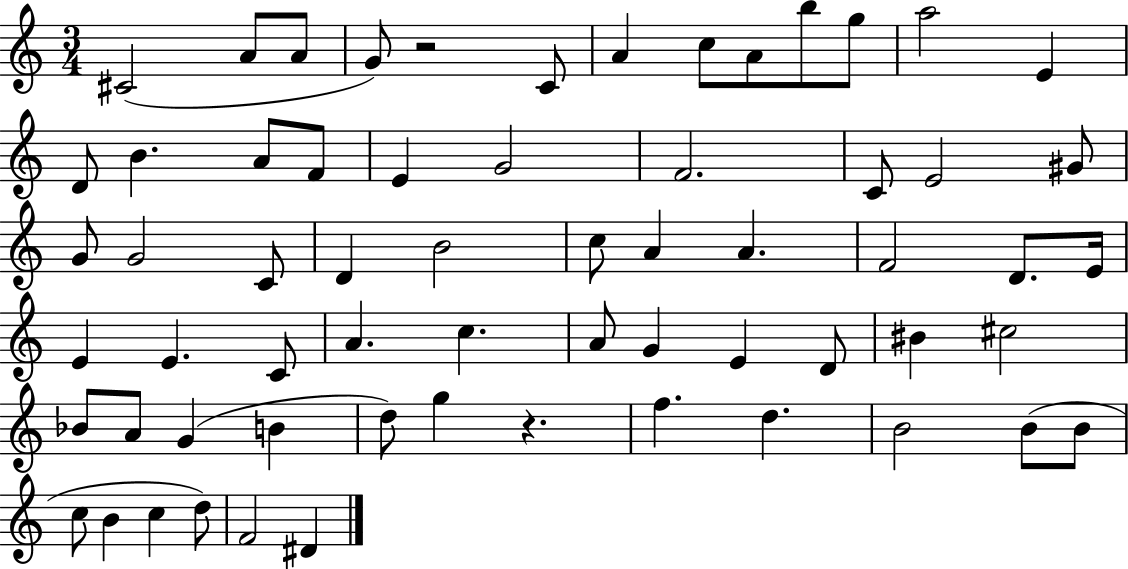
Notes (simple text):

C#4/h A4/e A4/e G4/e R/h C4/e A4/q C5/e A4/e B5/e G5/e A5/h E4/q D4/e B4/q. A4/e F4/e E4/q G4/h F4/h. C4/e E4/h G#4/e G4/e G4/h C4/e D4/q B4/h C5/e A4/q A4/q. F4/h D4/e. E4/s E4/q E4/q. C4/e A4/q. C5/q. A4/e G4/q E4/q D4/e B#4/q C#5/h Bb4/e A4/e G4/q B4/q D5/e G5/q R/q. F5/q. D5/q. B4/h B4/e B4/e C5/e B4/q C5/q D5/e F4/h D#4/q